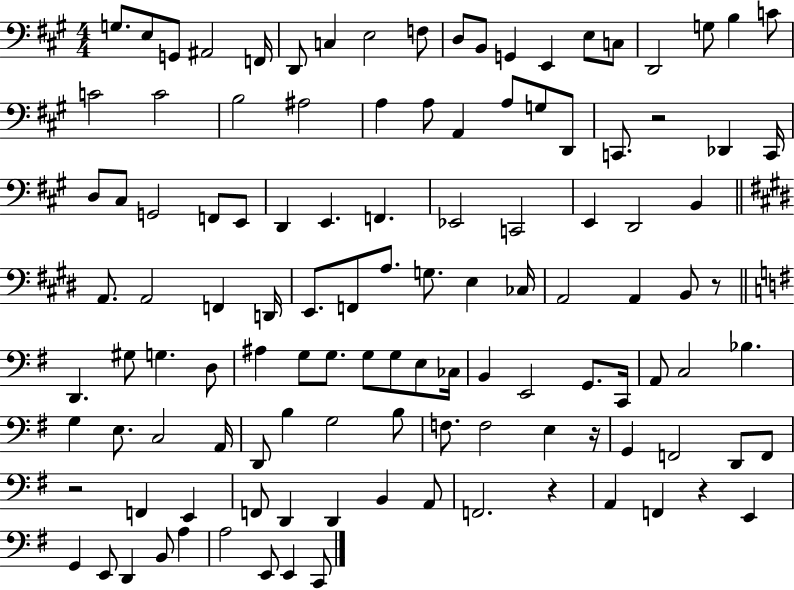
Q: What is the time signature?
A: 4/4